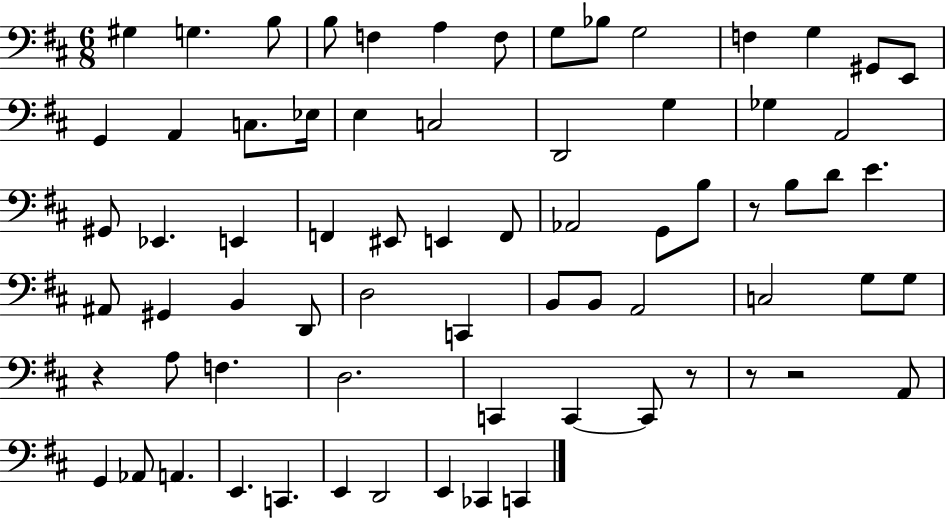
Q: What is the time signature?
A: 6/8